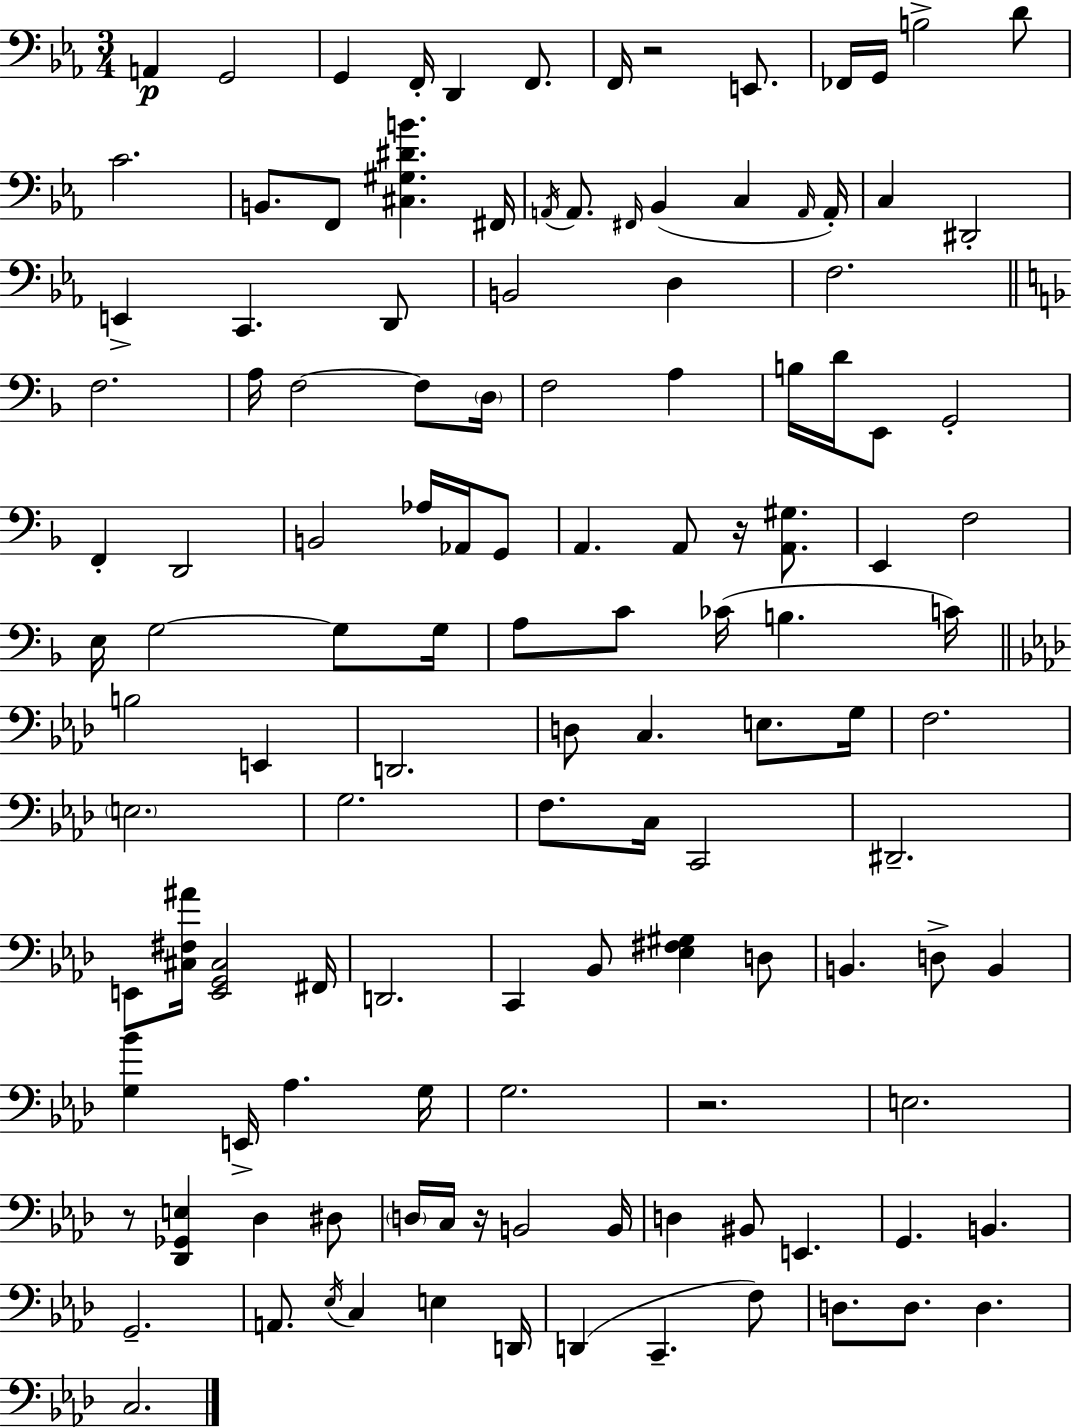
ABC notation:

X:1
T:
M:3/4
L:1/8
K:Cm clef=bass
!p!=A,,2 G,,4 | G,,2 .F,,/2 D,,2 F,,3/2 | F,,/2 z4 =E,,3/2 | _F,,/2 G,,/2 !accent!=B,4 D |
C6 | =B,,3/2 F,, [^C,^G,^D=B]3 ^F,,/2 | {/=A,,/2} =A,,3/2 {^F,,/2} (B,,2 C,2 {=A,,/2} .=A,,/2) | C,2 .^D,,4 |
!accent!=E,,2 C,,3 D,, | =B,,4 D,2 | F,6 ||
K:F clef=bass
F,6 | A,/2 F,4- F, D,/2 | F,4 A,2 | =B,/2 D/2 E,, .G,,4 |
.F,,2 D,,4 | =B,,4 _A,/2 _A,,/2 G,, | A,,3 A,, z/2 [A,,^G,]3/2 | E,,2 F,4 |
E,/2 G,4- G, G,/2 | A, C (_C/2 =B,3 =C/2) ||
K:Ab clef=bass
=B,4 =E,,2 | =D,,6 | =D, C,3 =E,3/2 G,/2 | F,6 |
=E,6 | G,6 | F,3/2 C,/2 C,,4 | !tenuto!^D,,6 |
=E,, [^C,^F,^A]/2 [=E,,G,,^C,]4 ^F,,/2 | =D,,6 | C,,2 B,, [E,^F,^G,]2 =D, | =B,,3 !accent!=D, =B,,2 |
[G,B]2 !accent!=E,,/2 A,3 G,/2 | G,6 | z6 | =E,6 |
z [D,,_G,,=E,]2 D,2 ^D, | =D,/2 C,/2 z/2 =B,,4 =B,,/2 | =D,2 ^B,, =E,,3 | G,,3 =B,,3 |
!tenuto!G,,6 | =A,,3/2 {/E,/2} C,2 =E,2 =D,,/2 | (=D,,2 !tenuto!C,,3 F,) | =D,3/2 =D,3/2 =D,3 |
C,6 |]